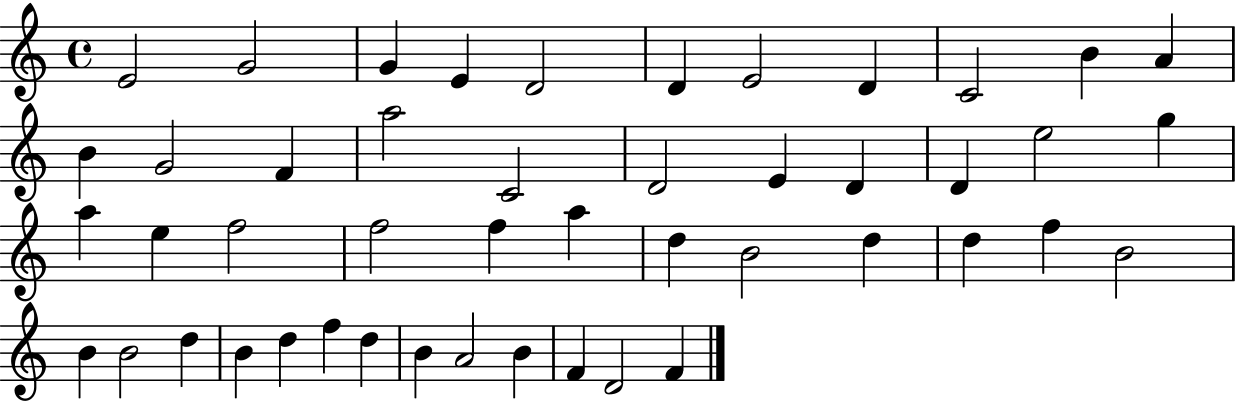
X:1
T:
M:C
L:1/8
K:C
E4 G4 | G2 E2 D4 | D2 E4 D2 | C4 B2 A2 |
B2 G4 F2 | a4 C4 | D4 E2 D2 | D2 e4 g2 |
a2 e2 f4 | f4 f2 a2 | d2 B4 d2 | d2 f2 B4 |
B2 B4 d2 | B2 d2 f2 d2 | B2 A4 B2 | F2 D4 F2 |]